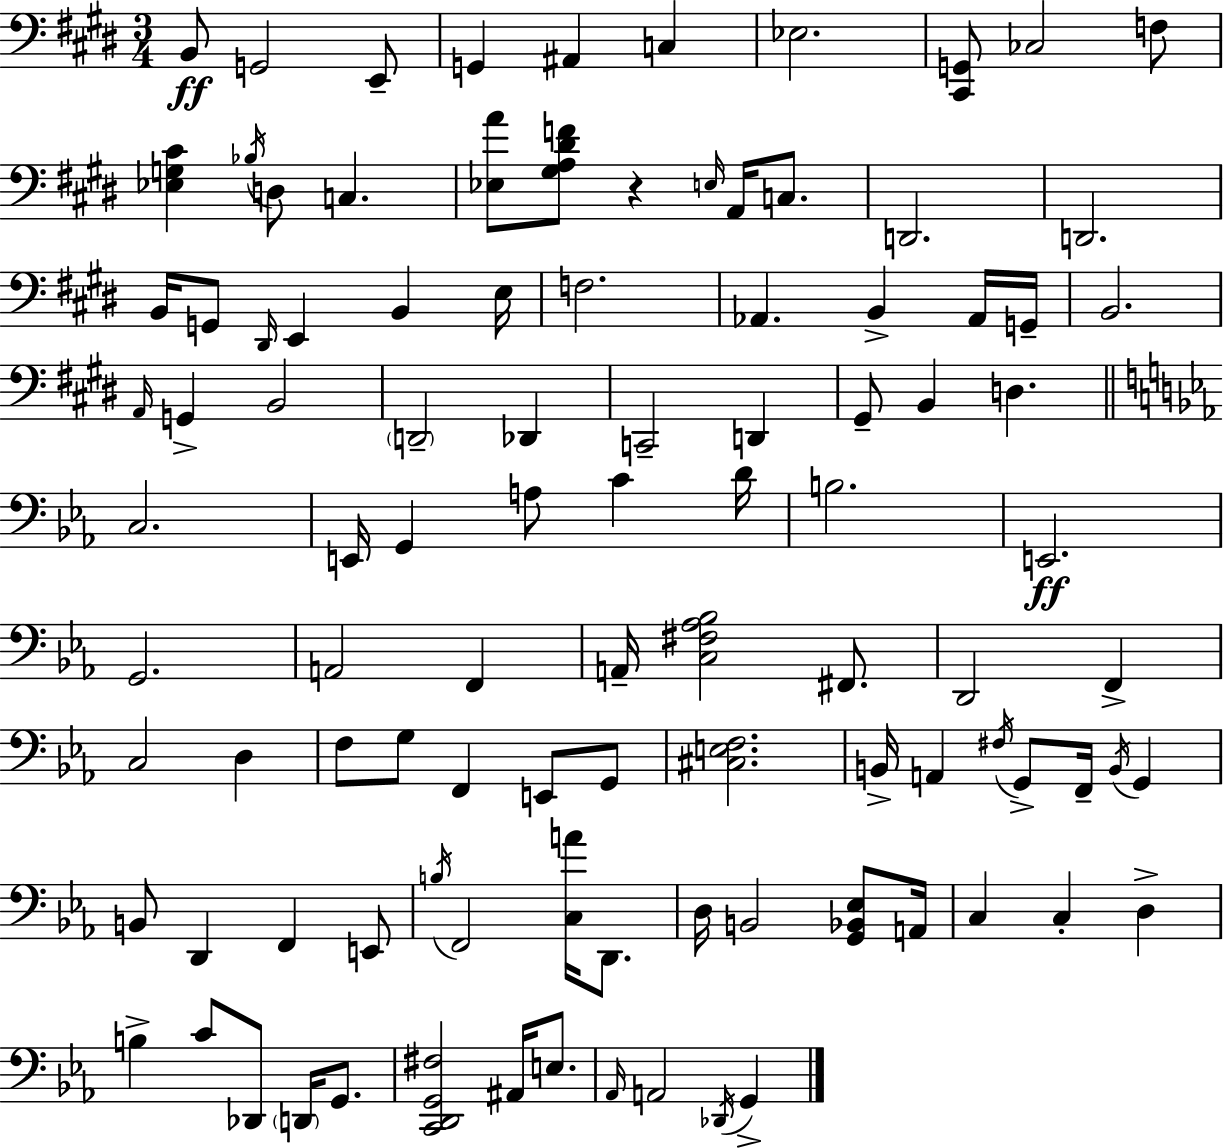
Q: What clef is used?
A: bass